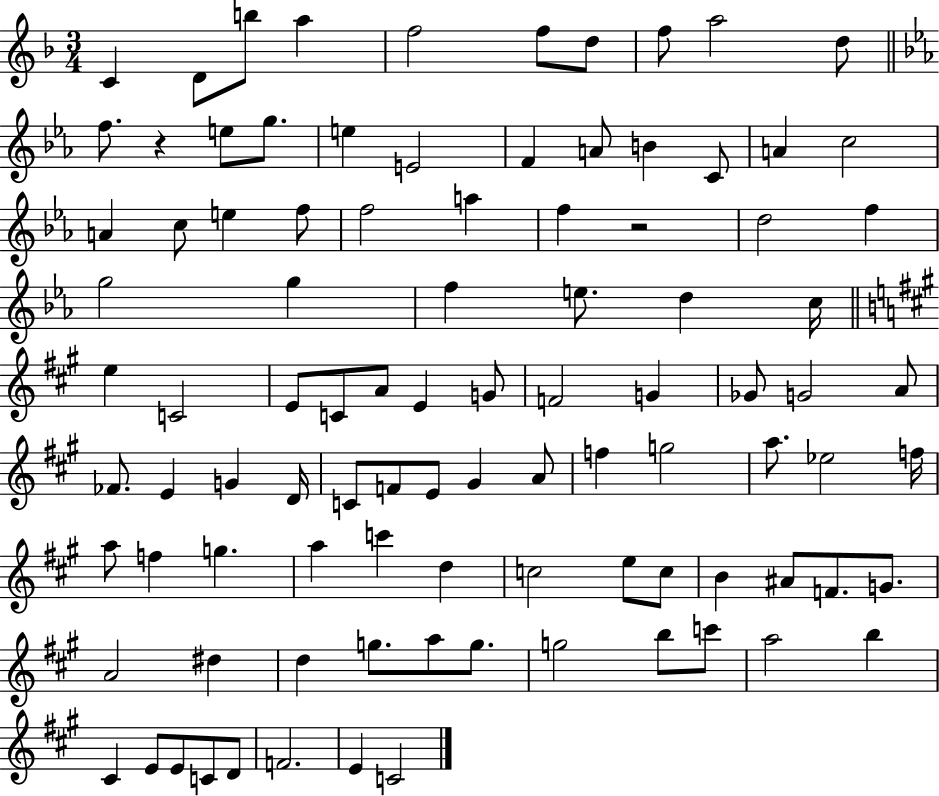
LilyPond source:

{
  \clef treble
  \numericTimeSignature
  \time 3/4
  \key f \major
  c'4 d'8 b''8 a''4 | f''2 f''8 d''8 | f''8 a''2 d''8 | \bar "||" \break \key c \minor f''8. r4 e''8 g''8. | e''4 e'2 | f'4 a'8 b'4 c'8 | a'4 c''2 | \break a'4 c''8 e''4 f''8 | f''2 a''4 | f''4 r2 | d''2 f''4 | \break g''2 g''4 | f''4 e''8. d''4 c''16 | \bar "||" \break \key a \major e''4 c'2 | e'8 c'8 a'8 e'4 g'8 | f'2 g'4 | ges'8 g'2 a'8 | \break fes'8. e'4 g'4 d'16 | c'8 f'8 e'8 gis'4 a'8 | f''4 g''2 | a''8. ees''2 f''16 | \break a''8 f''4 g''4. | a''4 c'''4 d''4 | c''2 e''8 c''8 | b'4 ais'8 f'8. g'8. | \break a'2 dis''4 | d''4 g''8. a''8 g''8. | g''2 b''8 c'''8 | a''2 b''4 | \break cis'4 e'8 e'8 c'8 d'8 | f'2. | e'4 c'2 | \bar "|."
}